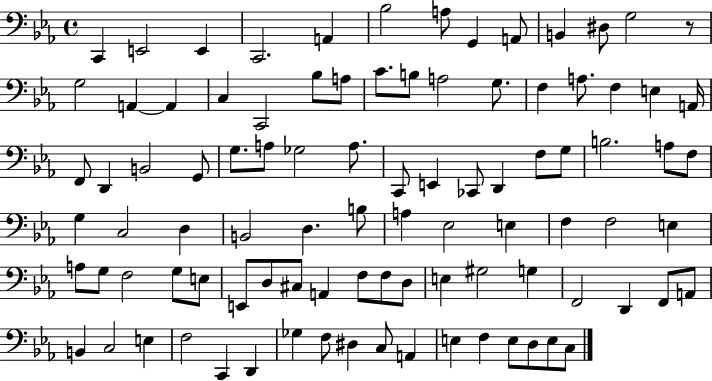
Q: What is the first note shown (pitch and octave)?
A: C2